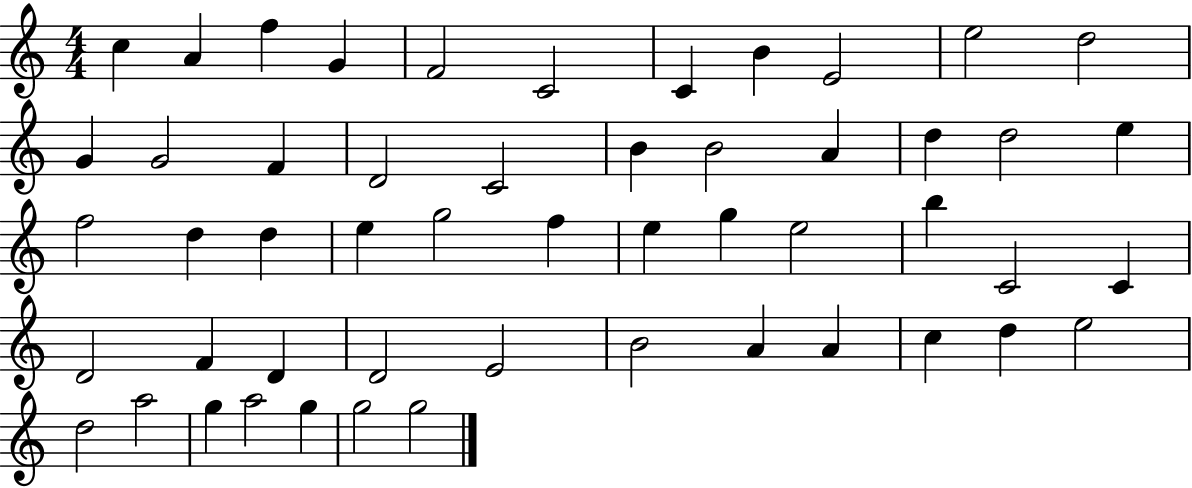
{
  \clef treble
  \numericTimeSignature
  \time 4/4
  \key c \major
  c''4 a'4 f''4 g'4 | f'2 c'2 | c'4 b'4 e'2 | e''2 d''2 | \break g'4 g'2 f'4 | d'2 c'2 | b'4 b'2 a'4 | d''4 d''2 e''4 | \break f''2 d''4 d''4 | e''4 g''2 f''4 | e''4 g''4 e''2 | b''4 c'2 c'4 | \break d'2 f'4 d'4 | d'2 e'2 | b'2 a'4 a'4 | c''4 d''4 e''2 | \break d''2 a''2 | g''4 a''2 g''4 | g''2 g''2 | \bar "|."
}